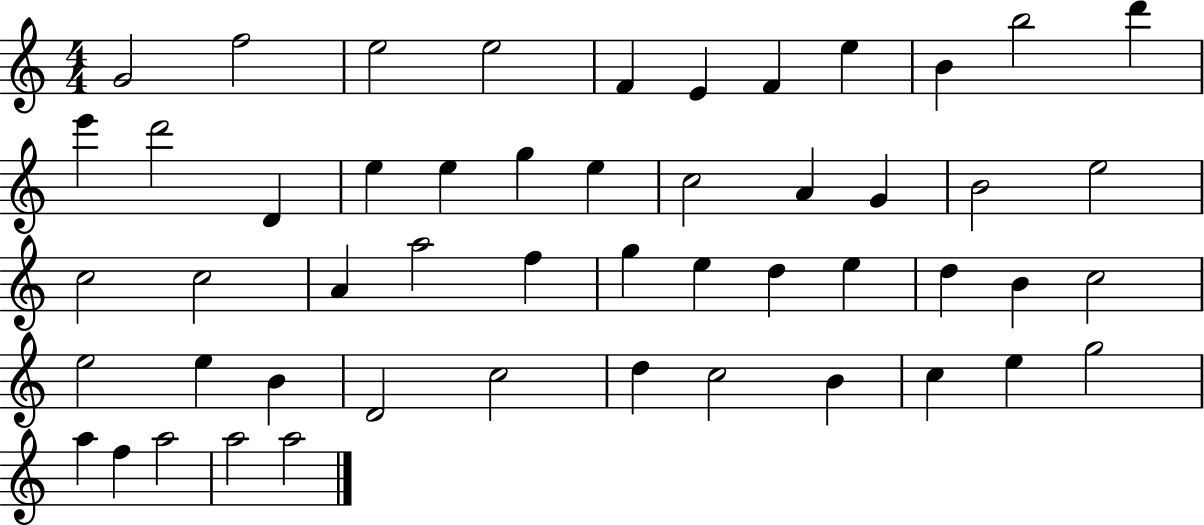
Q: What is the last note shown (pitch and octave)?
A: A5